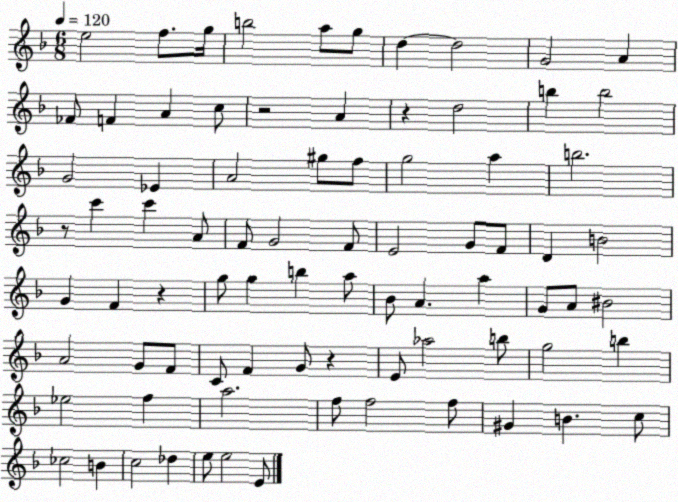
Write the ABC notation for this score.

X:1
T:
M:6/8
L:1/8
Q:1/4=120
K:F
e4 f3/2 g/2 | =b4 a g | d2- d4 | G4 A2 |
_F =F2 A2 c | z4 A2 | z2 d4 | =b2 =b4 |
G4 _E2 | A4 ^g f | g4 a2 | =b6 |
z c'2 c'2 A | F G4 F | E4 G F | D2 =B4 |
G2 F2 z2 | g g2 =b2 a | B A3 a2 | G A ^B4 |
A4 G F | C F2 G z2 | E _a4 =b | g4 =b2 |
_e4 f2 | a6 | f f4 f | ^G2 =B3 c |
_c4 =B2 | c4 _d2 | e e4 E |]